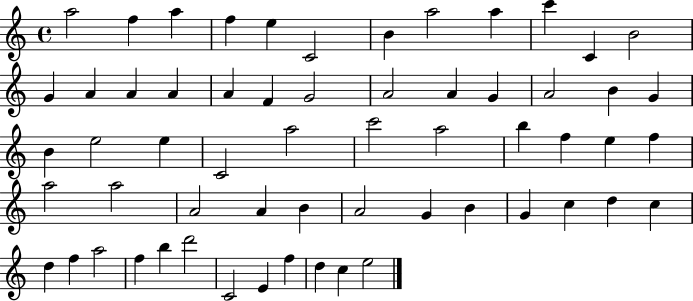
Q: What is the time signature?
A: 4/4